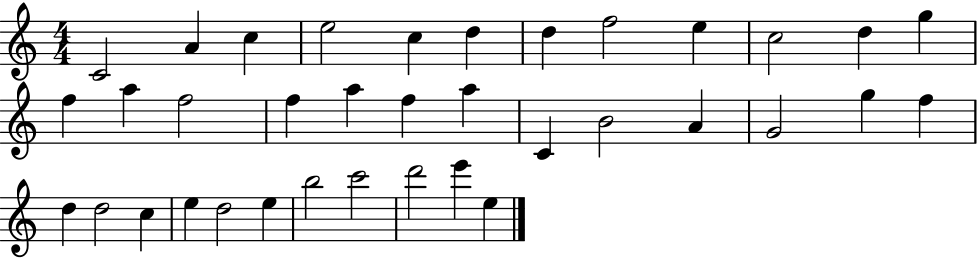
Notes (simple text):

C4/h A4/q C5/q E5/h C5/q D5/q D5/q F5/h E5/q C5/h D5/q G5/q F5/q A5/q F5/h F5/q A5/q F5/q A5/q C4/q B4/h A4/q G4/h G5/q F5/q D5/q D5/h C5/q E5/q D5/h E5/q B5/h C6/h D6/h E6/q E5/q